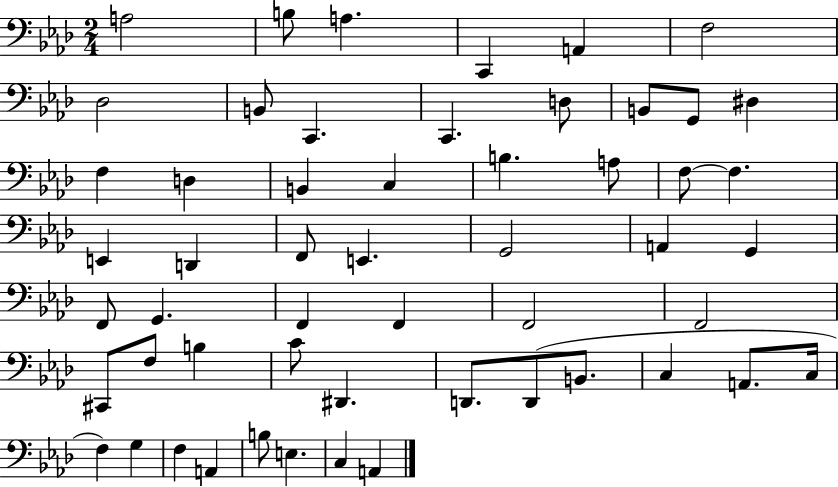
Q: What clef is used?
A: bass